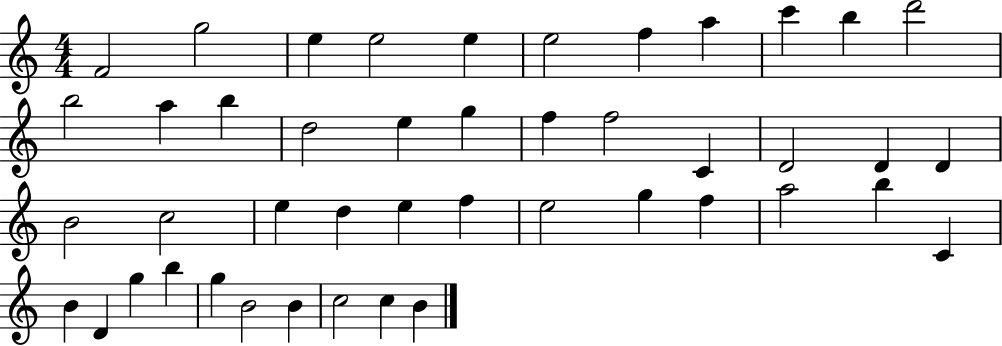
{
  \clef treble
  \numericTimeSignature
  \time 4/4
  \key c \major
  f'2 g''2 | e''4 e''2 e''4 | e''2 f''4 a''4 | c'''4 b''4 d'''2 | \break b''2 a''4 b''4 | d''2 e''4 g''4 | f''4 f''2 c'4 | d'2 d'4 d'4 | \break b'2 c''2 | e''4 d''4 e''4 f''4 | e''2 g''4 f''4 | a''2 b''4 c'4 | \break b'4 d'4 g''4 b''4 | g''4 b'2 b'4 | c''2 c''4 b'4 | \bar "|."
}